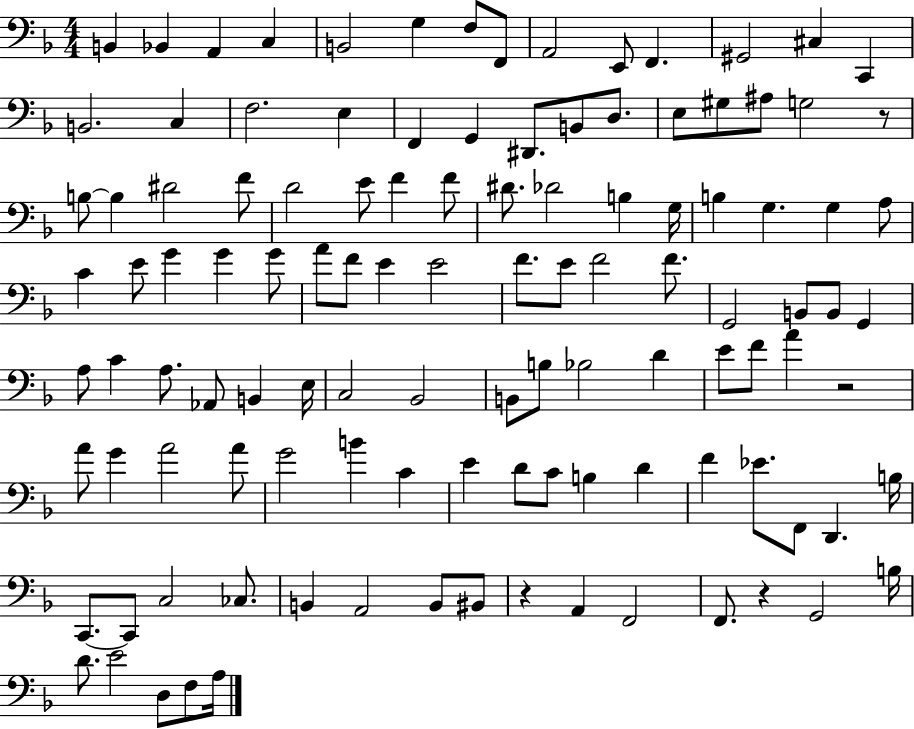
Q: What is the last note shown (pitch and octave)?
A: A3